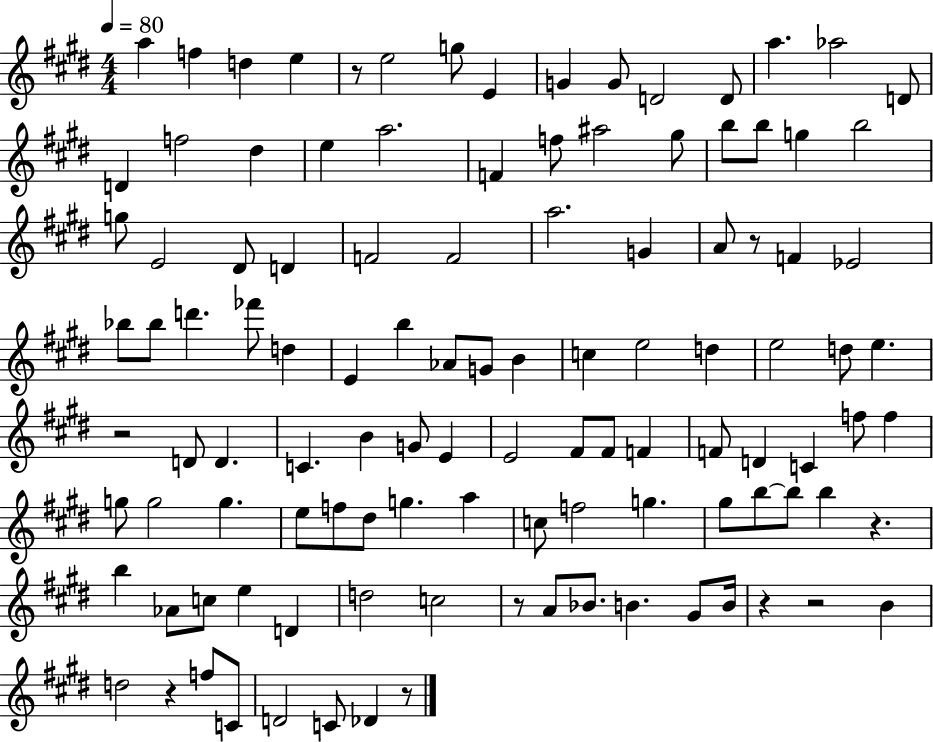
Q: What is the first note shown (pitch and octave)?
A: A5